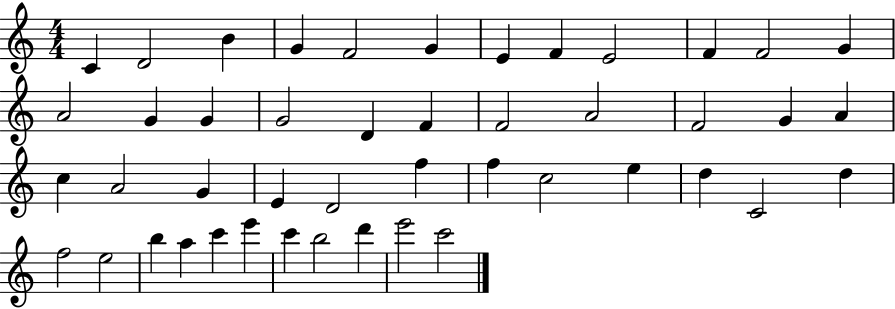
C4/q D4/h B4/q G4/q F4/h G4/q E4/q F4/q E4/h F4/q F4/h G4/q A4/h G4/q G4/q G4/h D4/q F4/q F4/h A4/h F4/h G4/q A4/q C5/q A4/h G4/q E4/q D4/h F5/q F5/q C5/h E5/q D5/q C4/h D5/q F5/h E5/h B5/q A5/q C6/q E6/q C6/q B5/h D6/q E6/h C6/h